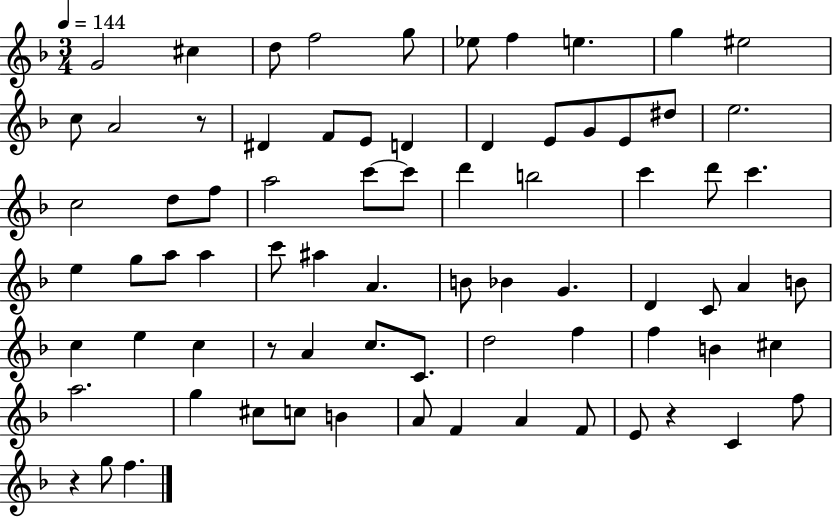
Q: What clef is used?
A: treble